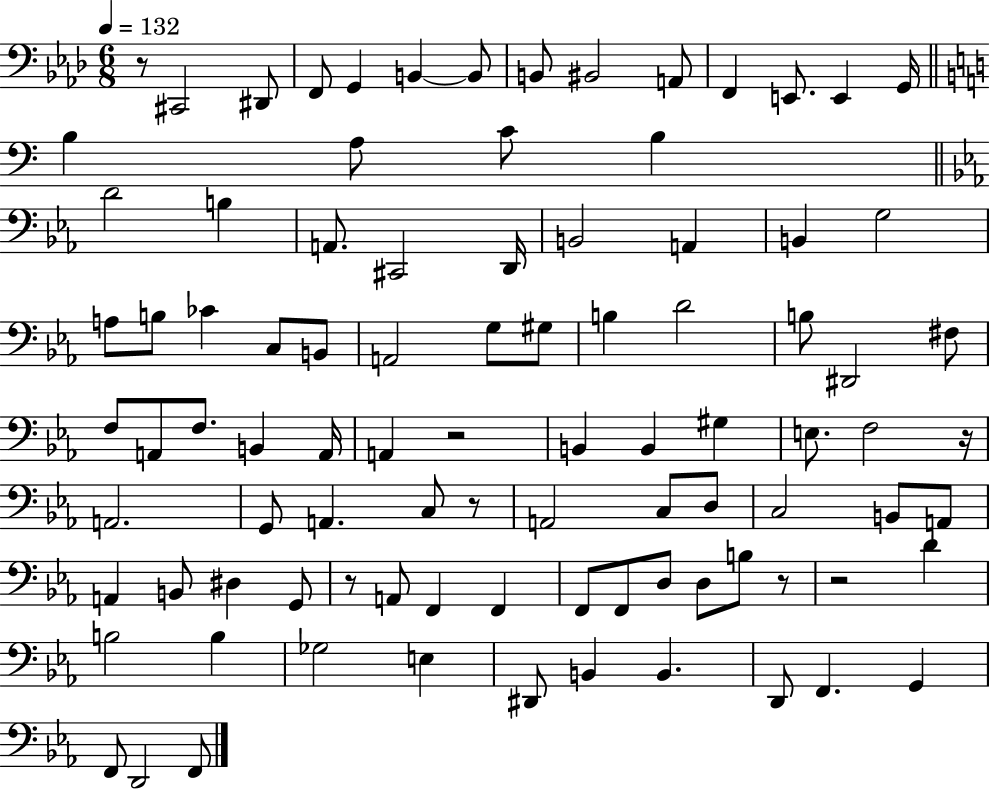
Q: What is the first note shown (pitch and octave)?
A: C#2